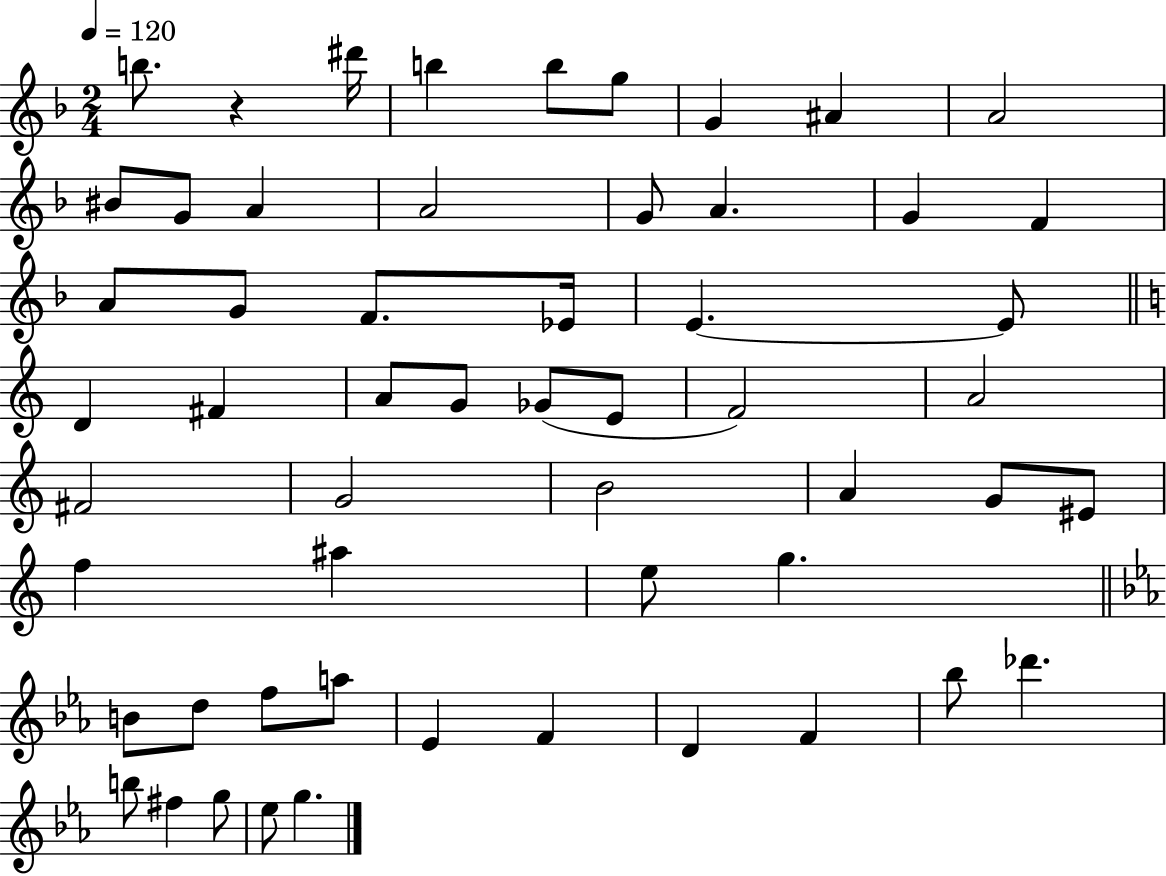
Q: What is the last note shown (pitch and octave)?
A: G5